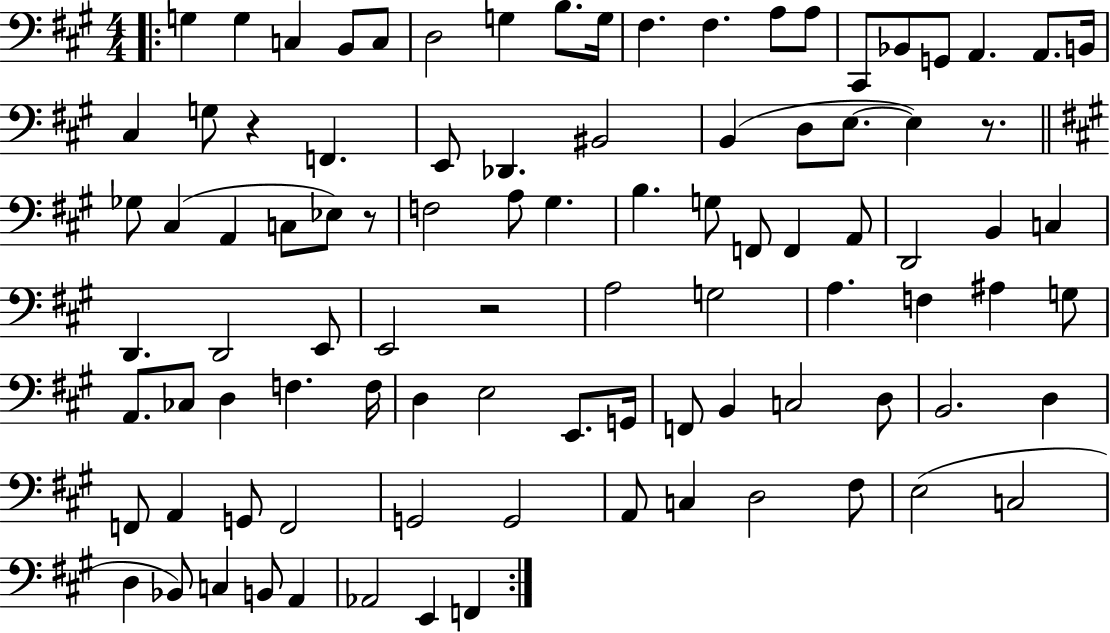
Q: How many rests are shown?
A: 4